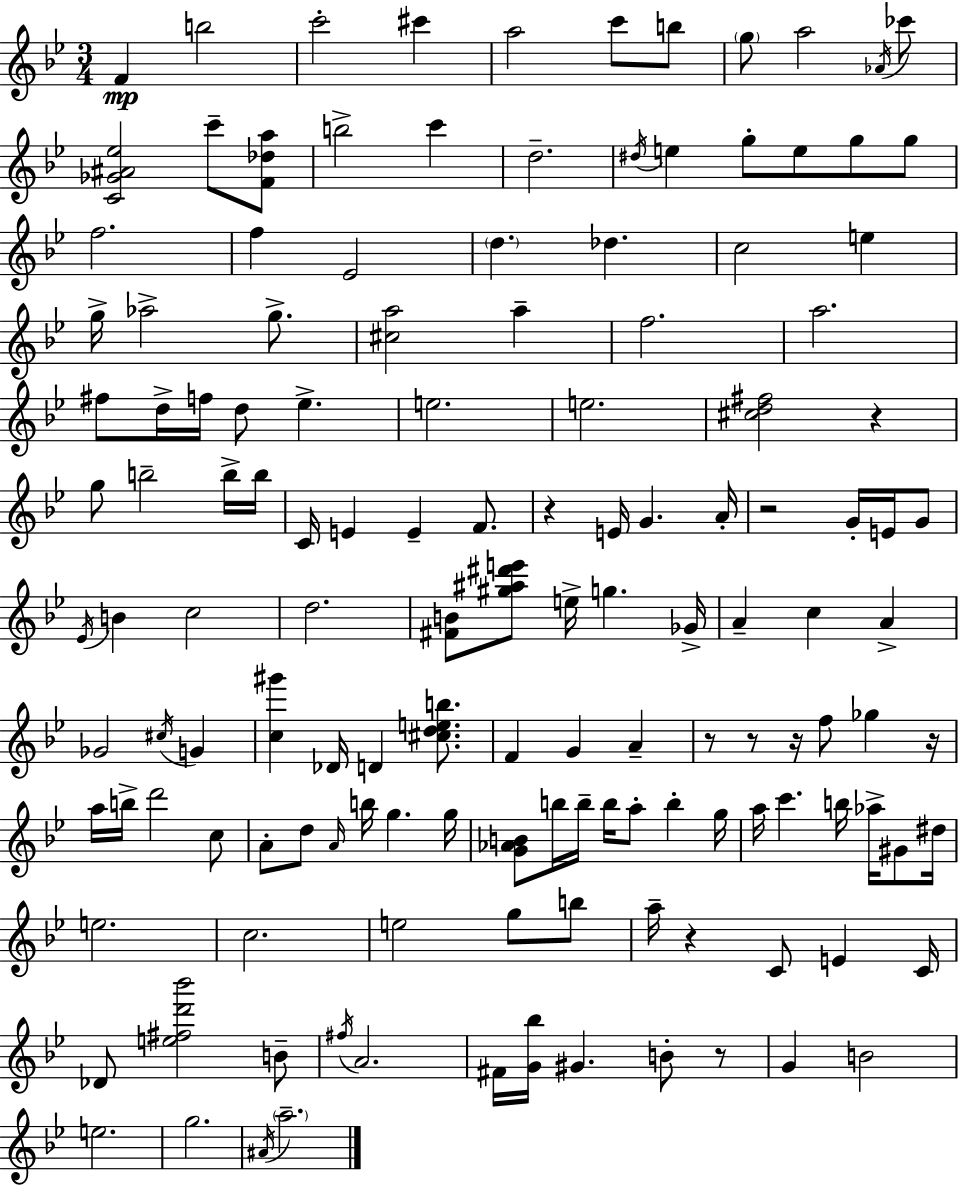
F4/q B5/h C6/h C#6/q A5/h C6/e B5/e G5/e A5/h {Ab4/s} Cb6/e [C4,Gb4,A#4,Eb5]/h C6/e [F4,Db5,A5]/e B5/h C6/q D5/h. {D#5/s} E5/q G5/e E5/e G5/e G5/e F5/h. F5/q Eb4/h D5/q. Db5/q. C5/h E5/q G5/s Ab5/h G5/e. [C#5,A5]/h A5/q F5/h. A5/h. F#5/e D5/s F5/s D5/e Eb5/q. E5/h. E5/h. [C#5,D5,F#5]/h R/q G5/e B5/h B5/s B5/s C4/s E4/q E4/q F4/e. R/q E4/s G4/q. A4/s R/h G4/s E4/s G4/e {Eb4/s} B4/q C5/h D5/h. [F#4,B4]/e [G#5,A#5,D#6,E6]/e E5/s G5/q. Gb4/s A4/q C5/q A4/q Gb4/h {C#5/s} G4/q [C5,G#6]/q Db4/s D4/q [C#5,D5,E5,B5]/e. F4/q G4/q A4/q R/e R/e R/s F5/e Gb5/q R/s A5/s B5/s D6/h C5/e A4/e D5/e {A4/s} B5/s G5/q. G5/s [G4,Ab4,B4]/e B5/s B5/s B5/s A5/e B5/q G5/s A5/s C6/q. B5/s Ab5/s G#4/e D#5/s E5/h. C5/h. E5/h G5/e B5/e A5/s R/q C4/e E4/q C4/s Db4/e [E5,F#5,D6,Bb6]/h B4/e {F#5/s} A4/h. F#4/s [G4,Bb5]/s G#4/q. B4/e R/e G4/q B4/h E5/h. G5/h. {A#4/s} A5/h.